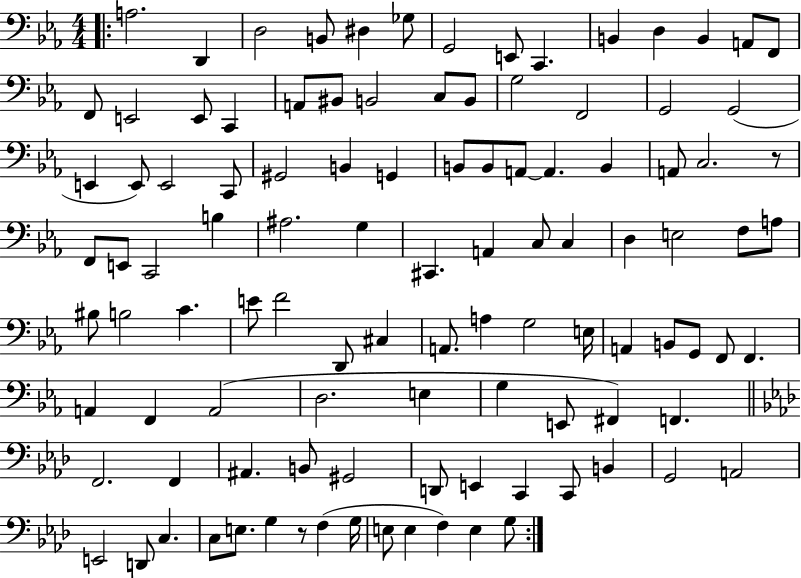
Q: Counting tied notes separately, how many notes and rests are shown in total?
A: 107